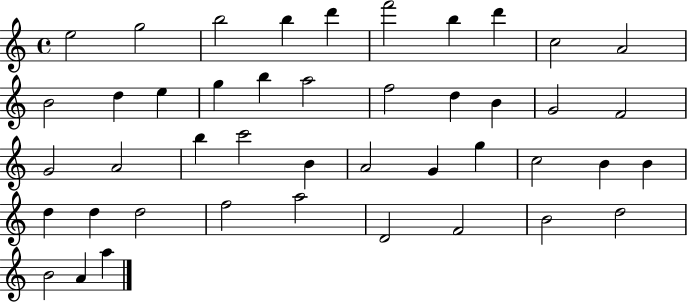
X:1
T:
M:C
L:1/8
K:C
e4 g4 | b4 b2 d'2 | f'4 b2 d'2 | c4 A4 |
B4 d2 e2 | g2 b2 a4 | f4 d2 B2 | G4 F4 |
G4 A4 | b2 c'4 B2 | A4 G2 g2 | c4 B2 B2 |
d2 d2 d4 | f4 a4 | D4 F4 | B4 d4 |
B4 A2 a2 |]